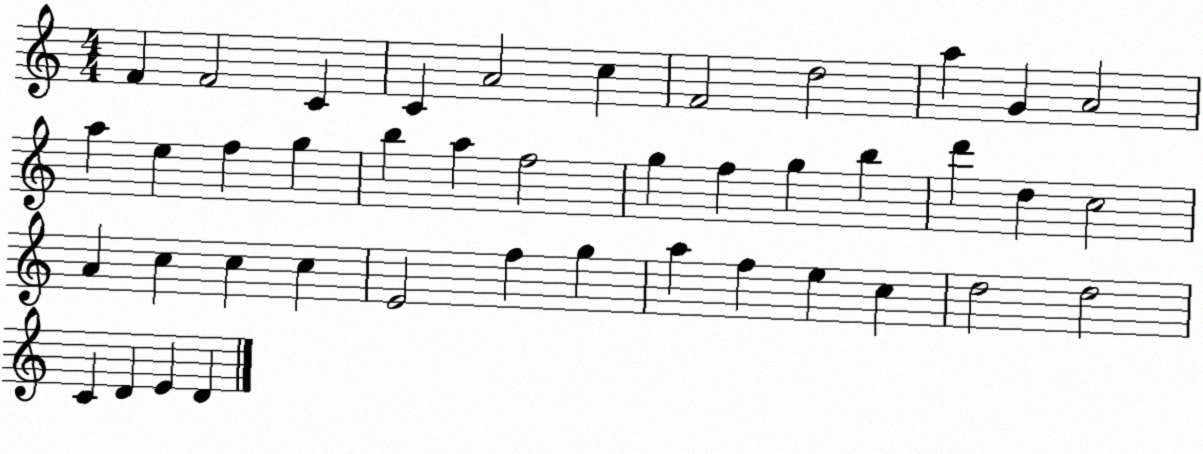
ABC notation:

X:1
T:
M:4/4
L:1/8
K:C
F2 F4 C2 | C2 A4 c2 | F4 d4 | a2 G2 A4 |
a2 e2 f2 g2 | b2 a2 f4 | g2 f2 g2 b2 | d'2 d2 c4 |
A2 c2 c2 c2 | E4 f2 g2 | a2 f2 e2 c2 | d4 d4 |
C2 D2 E2 D2 |]